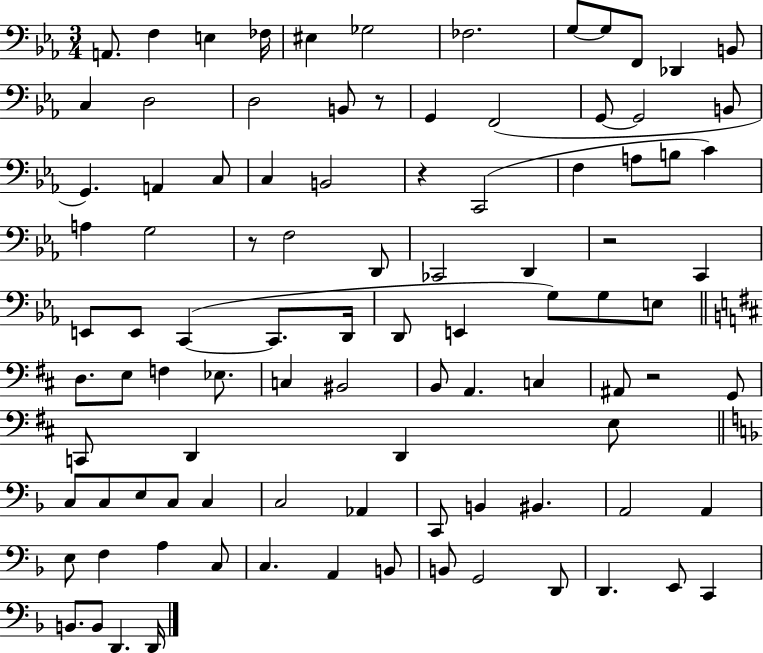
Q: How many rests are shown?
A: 5